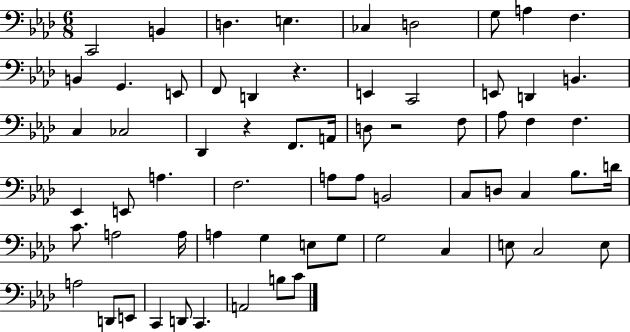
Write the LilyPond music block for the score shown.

{
  \clef bass
  \numericTimeSignature
  \time 6/8
  \key aes \major
  c,2 b,4 | d4. e4. | ces4 d2 | g8 a4 f4. | \break b,4 g,4. e,8 | f,8 d,4 r4. | e,4 c,2 | e,8 d,4 b,4. | \break c4 ces2 | des,4 r4 f,8. a,16 | d8 r2 f8 | aes8 f4 f4. | \break ees,4 e,8 a4. | f2. | a8 a8 b,2 | c8 d8 c4 bes8. d'16 | \break c'8. a2 a16 | a4 g4 e8 g8 | g2 c4 | e8 c2 e8 | \break a2 d,8 e,8 | c,4 d,8 c,4. | a,2 b8 c'8 | \bar "|."
}